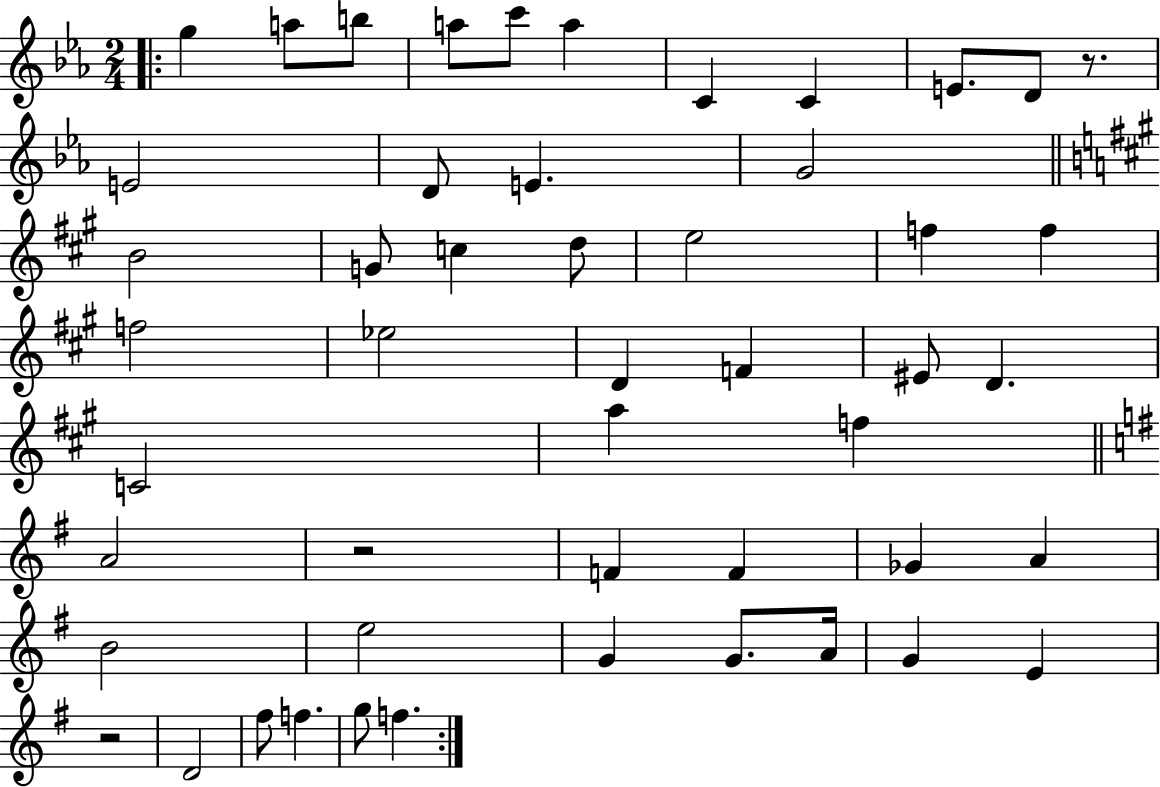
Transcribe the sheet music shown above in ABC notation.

X:1
T:
M:2/4
L:1/8
K:Eb
|: g2 =a =b | =a c' =a2 | C2 C2 | =E3/2 D z3/2 |
=E4 | D =E3 | G4 ||
K:A
B4 | =G =c2 d | e4 | =f2 =f2 |
=f4 | _e4 | D2 =F2 | ^E D3 |
=C4 | a2 =f2 ||
K:G
A4 | z4 | =F2 =F2 | _G2 A2 |
B4 | e4 | G2 G3/2 A/2 | G2 E2 |
z4 | D4 | f =f3 | g =f3 :|